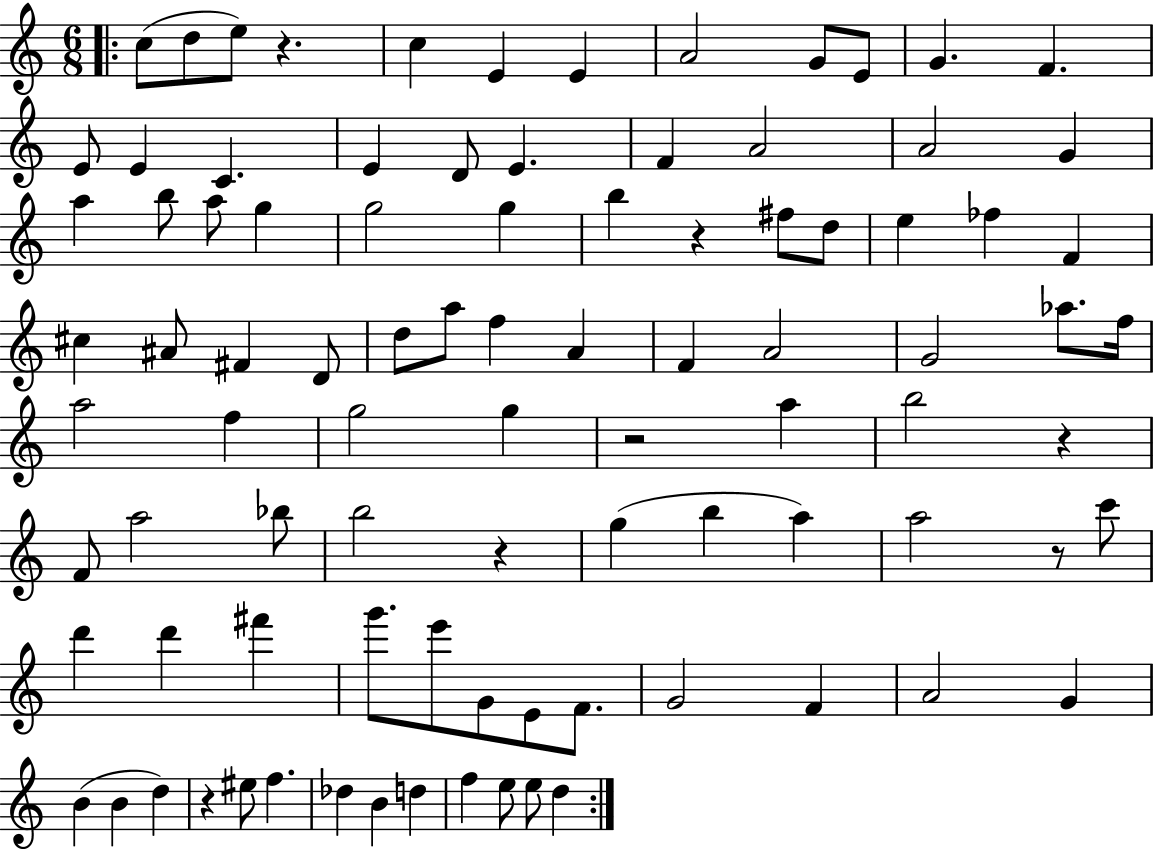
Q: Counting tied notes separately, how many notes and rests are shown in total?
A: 92